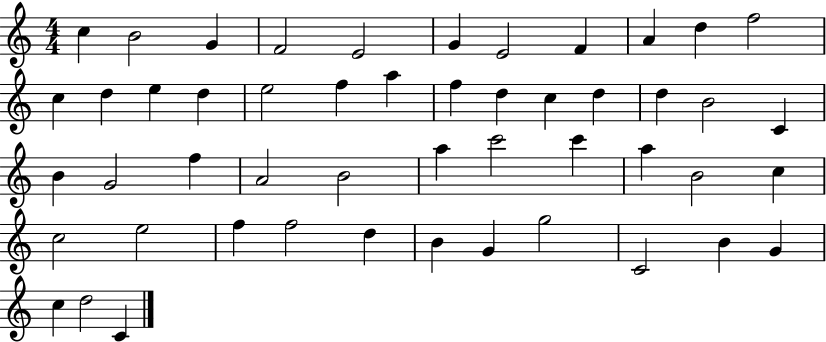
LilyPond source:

{
  \clef treble
  \numericTimeSignature
  \time 4/4
  \key c \major
  c''4 b'2 g'4 | f'2 e'2 | g'4 e'2 f'4 | a'4 d''4 f''2 | \break c''4 d''4 e''4 d''4 | e''2 f''4 a''4 | f''4 d''4 c''4 d''4 | d''4 b'2 c'4 | \break b'4 g'2 f''4 | a'2 b'2 | a''4 c'''2 c'''4 | a''4 b'2 c''4 | \break c''2 e''2 | f''4 f''2 d''4 | b'4 g'4 g''2 | c'2 b'4 g'4 | \break c''4 d''2 c'4 | \bar "|."
}